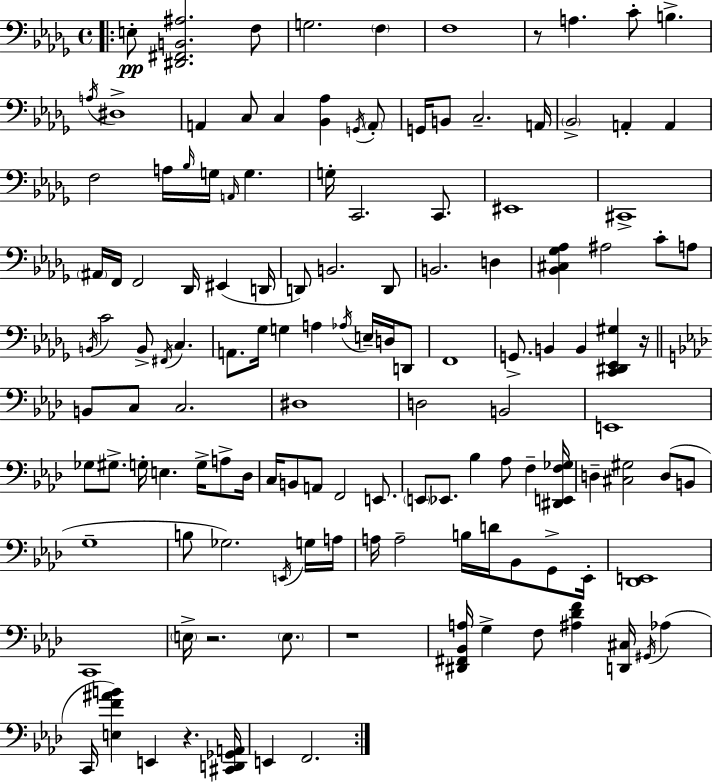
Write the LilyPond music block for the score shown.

{
  \clef bass
  \time 4/4
  \defaultTimeSignature
  \key bes \minor
  \repeat volta 2 { \bar ".|:" e8-.\pp <dis, fis, b, ais>2. f8 | g2. \parenthesize f4 | f1 | r8 a4. c'8-. b4.-> | \break \acciaccatura { a16 } dis1-> | a,4 c8 c4 <bes, aes>4 \acciaccatura { g,16 } \parenthesize a,8-. | g,16 b,8 c2.-- a,16 | \parenthesize bes,2-> a,4-. a,4 | \break f2 a16 \grace { bes16 } g16 \grace { a,16 } g4. | g16-. c,2. c,8. | eis,1 | cis,1-> | \break \parenthesize ais,16 f,16 f,2 des,16 eis,4( d,16 | d,8) b,2. d,8 | b,2. d4 | <bes, cis ges aes>4 ais2 c'8-. a8 | \break \acciaccatura { b,16 } c'2 b,8-> \acciaccatura { fis,16 } c4. | a,8. ges16 g4 a4 \acciaccatura { aes16 } e16-- d16 d,8 | f,1 | g,8.-> b,4 b,4 <c, dis, ees, gis>4 r16 | \break \bar "||" \break \key aes \major b,8 c8 c2. | dis1 | d2 b,2 | e,1 | \break ges8 gis8.-> g16-. e4. g16-> a8-> des16 | c16 b,8 a,8 f,2 e,8. | \parenthesize e,8 ees,8. bes4 aes8 f4-- <dis, e, f ges>16 | d4-- <cis gis>2 d8( b,8 | \break g1-- | b8 ges2.) \acciaccatura { e,16 } g16 a16 | a16 a2-- b16 d'16 bes,8 g,8-> ees,16-. | <des, e,>1 | \break c,1 | \parenthesize e16-> r2. \parenthesize e8. | r1 | <dis, fis, bes, a>16 g4-> f8 <ais des' f'>4 <d, cis>16 \acciaccatura { gis,16 }( aes4 | \break c,16 <e f' ais' b'>4) e,4 r4. <cis, d, ges, a,>16 | e,4 f,2. | }
}